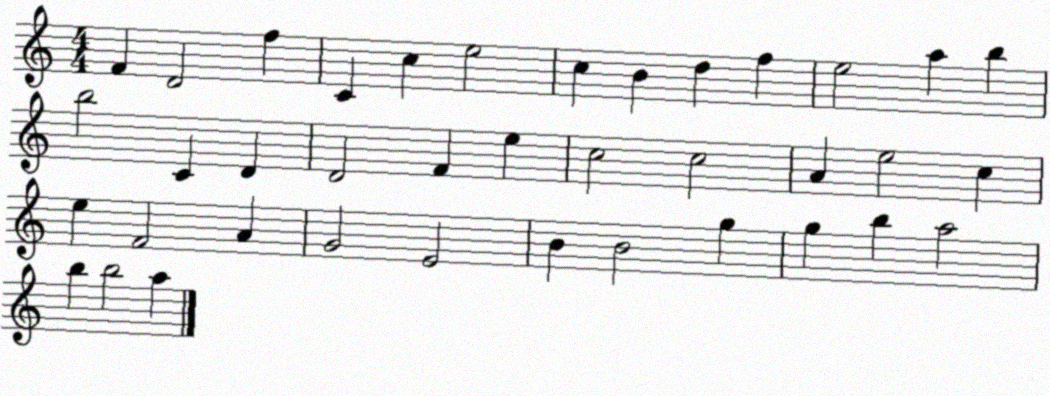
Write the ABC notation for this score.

X:1
T:
M:4/4
L:1/8
K:C
F2 D4 f2 | C2 c2 e4 | c2 B2 d2 f2 | e4 a2 b2 |
b4 C2 D2 | D4 F2 e2 | c4 c4 | A2 e4 c2 |
e2 F4 A2 | G4 E4 | B2 B4 g2 | g2 b2 a4 |
b2 b4 a2 |]